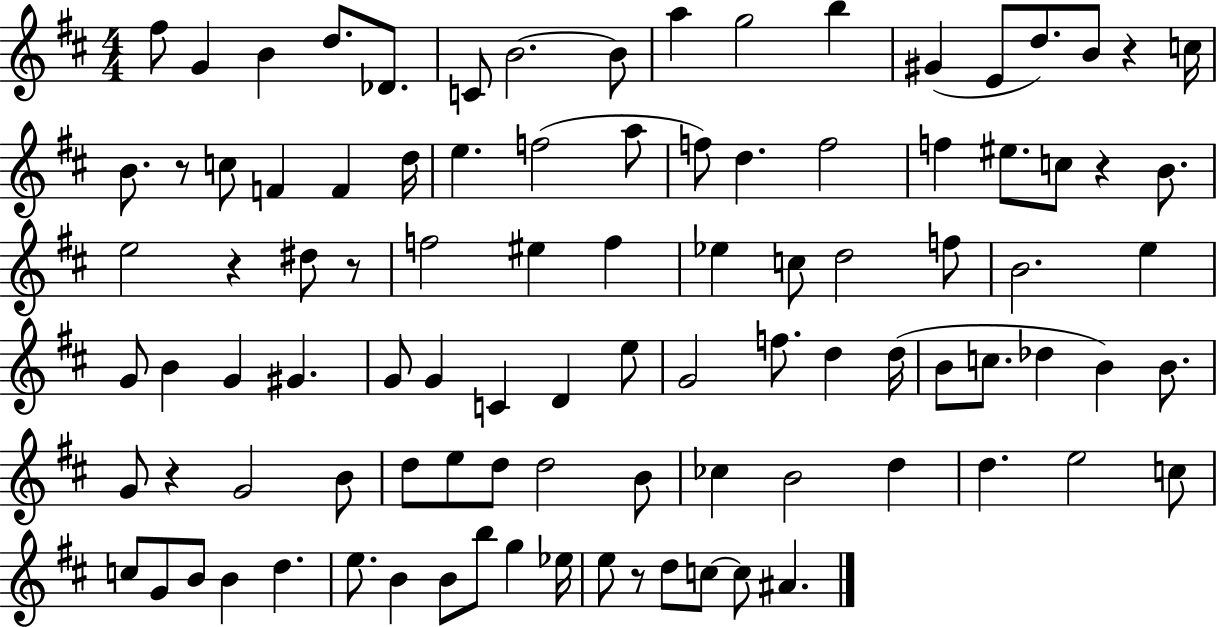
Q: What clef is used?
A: treble